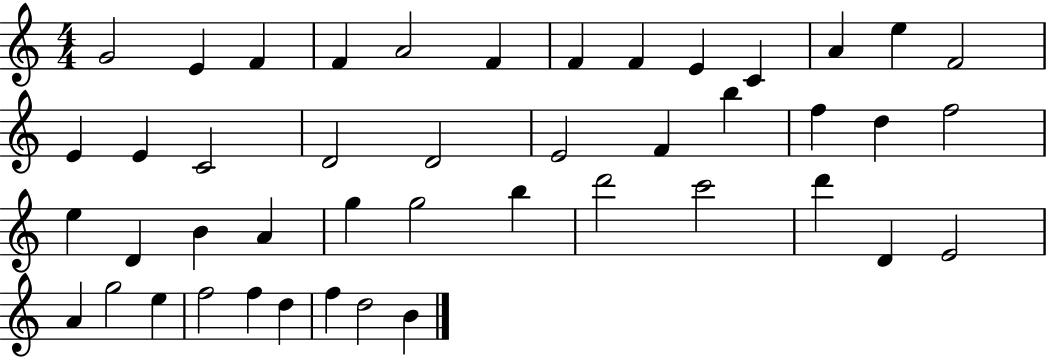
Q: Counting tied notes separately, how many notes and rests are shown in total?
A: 45